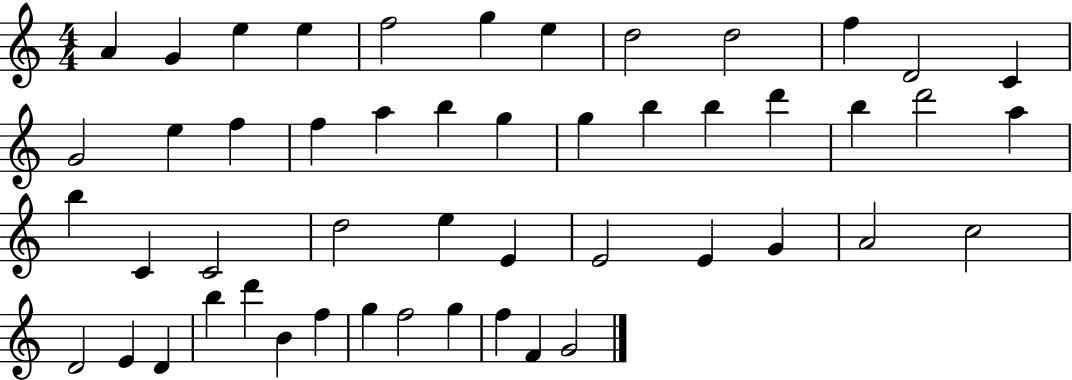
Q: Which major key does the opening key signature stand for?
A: C major